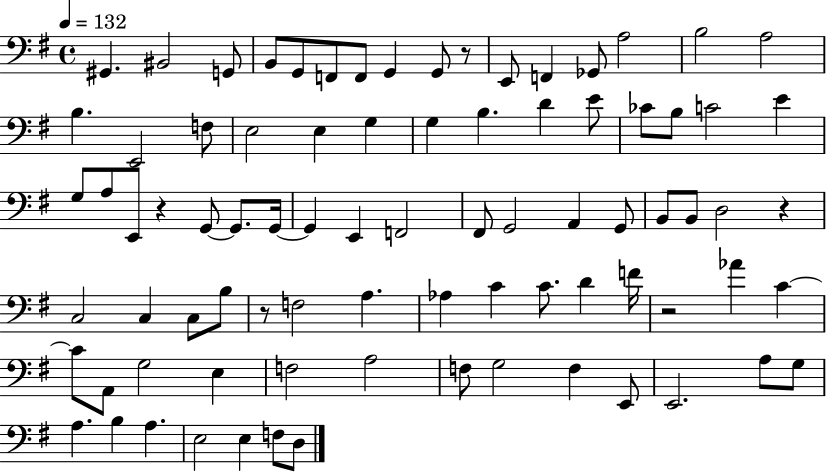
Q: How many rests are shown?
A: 5